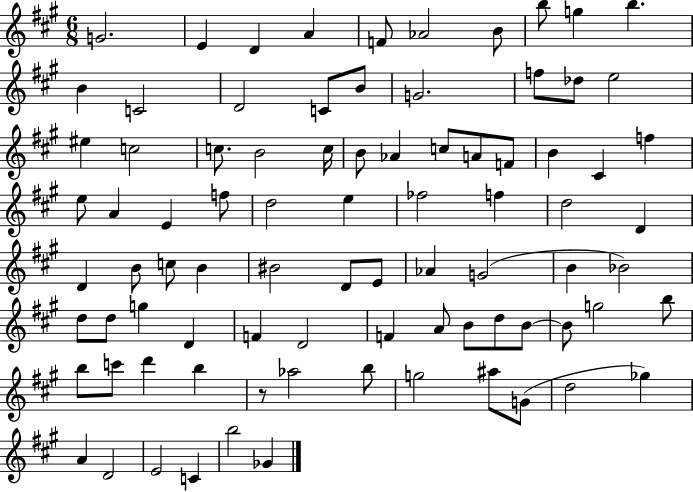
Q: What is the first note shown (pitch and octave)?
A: G4